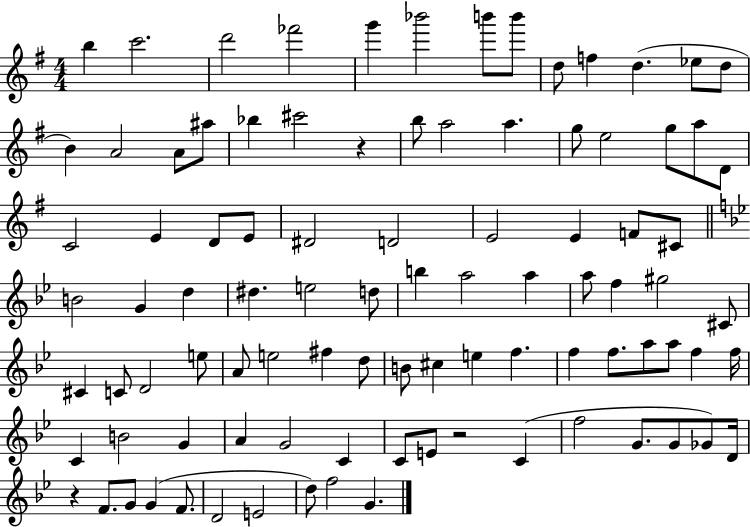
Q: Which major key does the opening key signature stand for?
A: G major